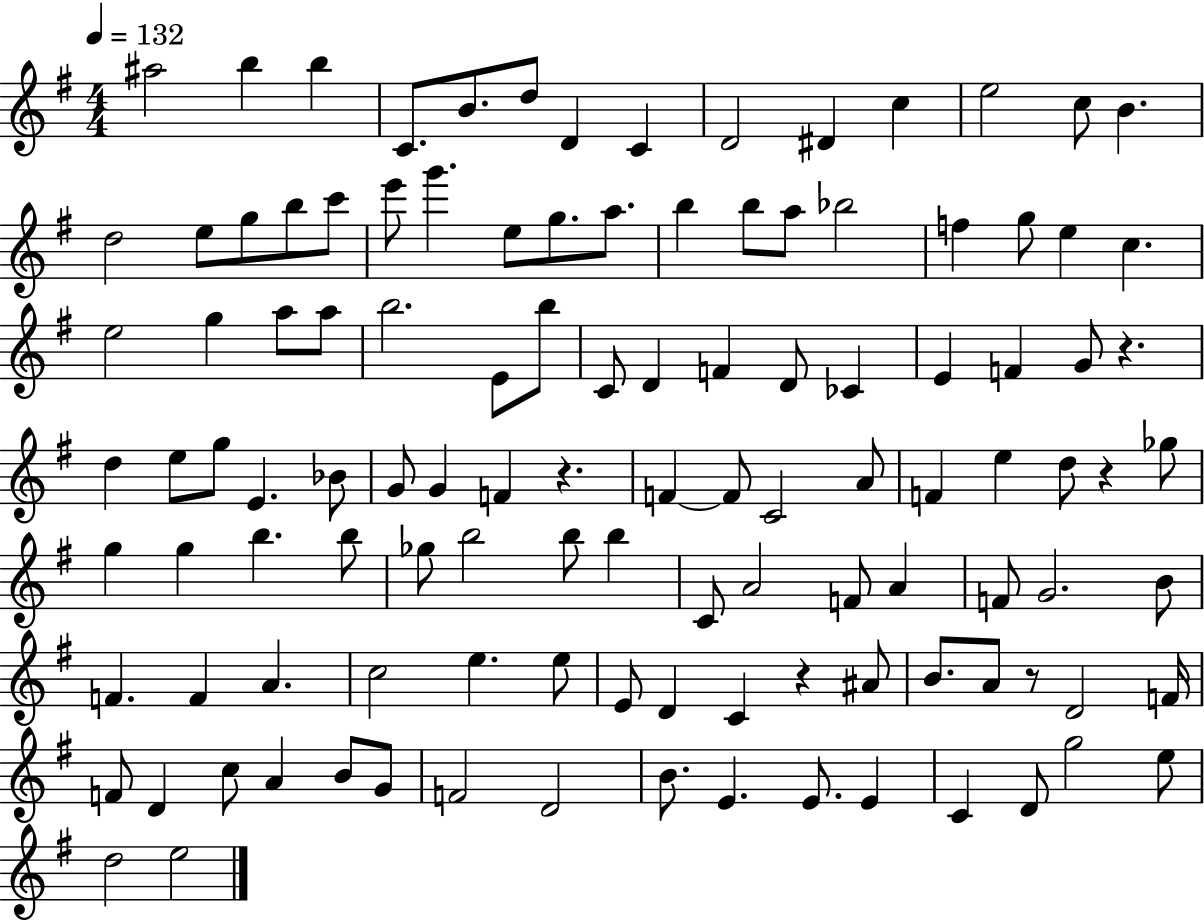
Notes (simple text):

A#5/h B5/q B5/q C4/e. B4/e. D5/e D4/q C4/q D4/h D#4/q C5/q E5/h C5/e B4/q. D5/h E5/e G5/e B5/e C6/e E6/e G6/q. E5/e G5/e. A5/e. B5/q B5/e A5/e Bb5/h F5/q G5/e E5/q C5/q. E5/h G5/q A5/e A5/e B5/h. E4/e B5/e C4/e D4/q F4/q D4/e Cb4/q E4/q F4/q G4/e R/q. D5/q E5/e G5/e E4/q. Bb4/e G4/e G4/q F4/q R/q. F4/q F4/e C4/h A4/e F4/q E5/q D5/e R/q Gb5/e G5/q G5/q B5/q. B5/e Gb5/e B5/h B5/e B5/q C4/e A4/h F4/e A4/q F4/e G4/h. B4/e F4/q. F4/q A4/q. C5/h E5/q. E5/e E4/e D4/q C4/q R/q A#4/e B4/e. A4/e R/e D4/h F4/s F4/e D4/q C5/e A4/q B4/e G4/e F4/h D4/h B4/e. E4/q. E4/e. E4/q C4/q D4/e G5/h E5/e D5/h E5/h